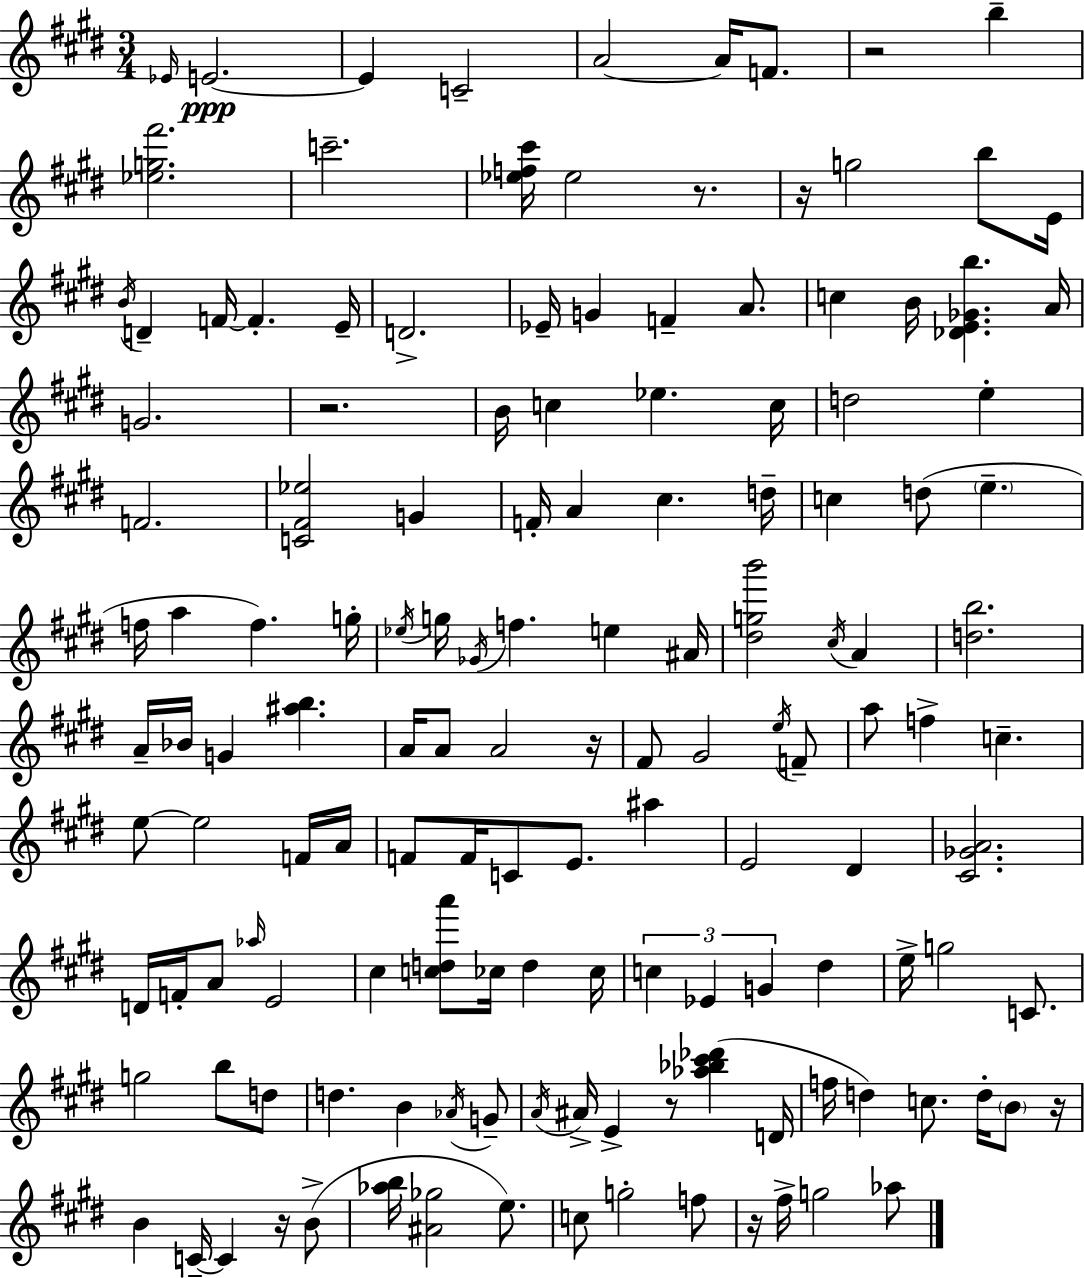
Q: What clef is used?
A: treble